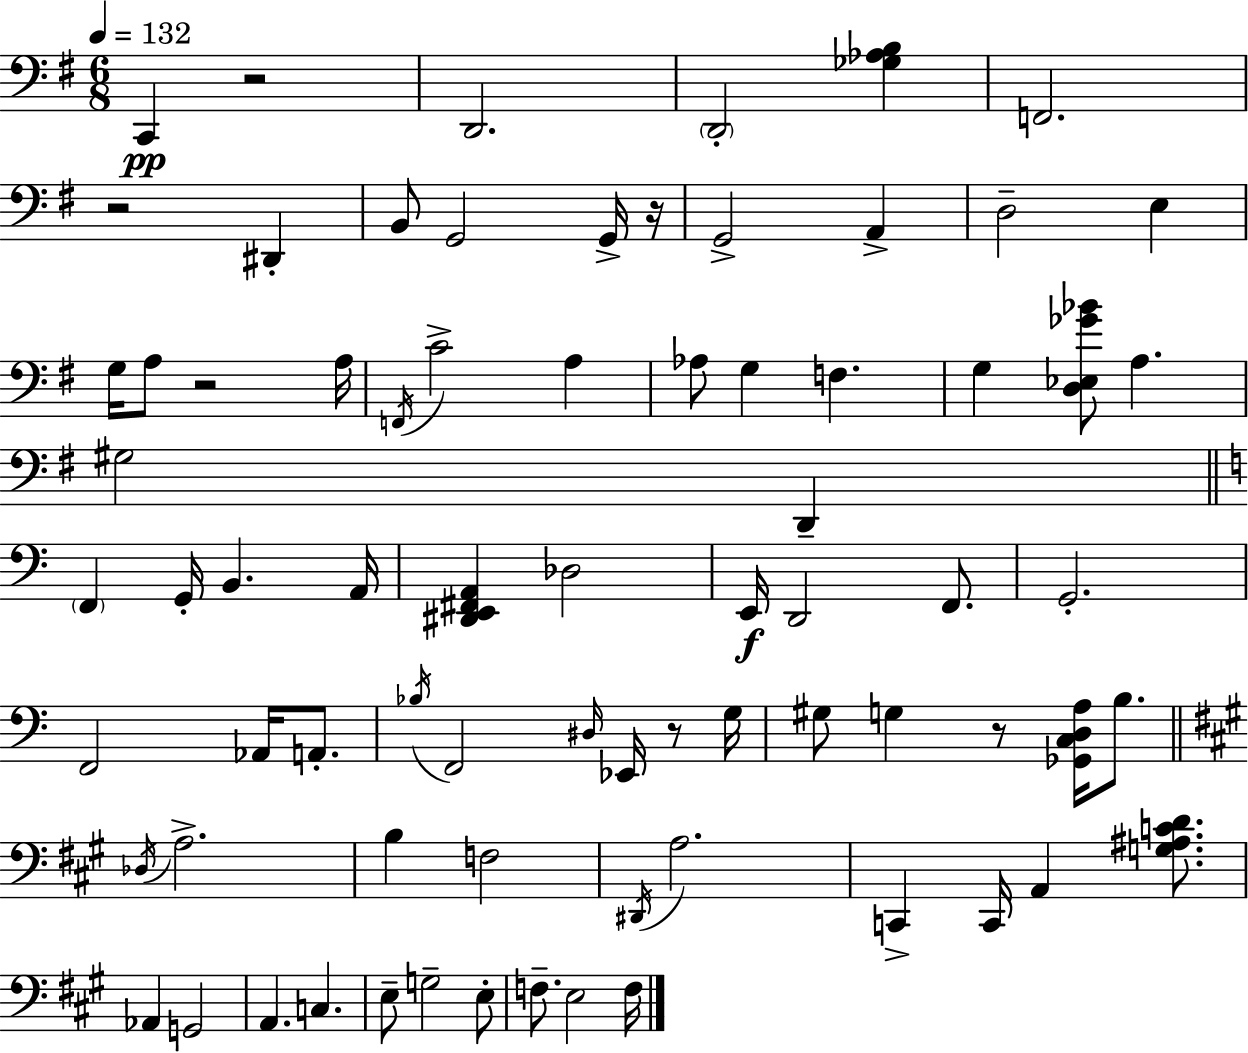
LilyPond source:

{
  \clef bass
  \numericTimeSignature
  \time 6/8
  \key g \major
  \tempo 4 = 132
  c,4\pp r2 | d,2. | \parenthesize d,2-. <ges aes b>4 | f,2. | \break r2 dis,4-. | b,8 g,2 g,16-> r16 | g,2-> a,4-> | d2-- e4 | \break g16 a8 r2 a16 | \acciaccatura { f,16 } c'2-> a4 | aes8 g4 f4. | g4 <d ees ges' bes'>8 a4. | \break gis2 d,4-- | \bar "||" \break \key c \major \parenthesize f,4 g,16-. b,4. a,16 | <dis, e, fis, a,>4 des2 | e,16\f d,2 f,8. | g,2.-. | \break f,2 aes,16 a,8.-. | \acciaccatura { bes16 } f,2 \grace { dis16 } ees,16 r8 g16 | gis8 g4 r8 <ges, c d a>16 b8. | \bar "||" \break \key a \major \acciaccatura { des16 } a2.-> | b4 f2 | \acciaccatura { dis,16 } a2. | c,4-> c,16 a,4 <g ais c' d'>8. | \break aes,4 g,2 | a,4. c4. | e8-- g2-- e8-. | f8.-- e2 f16 | \break \bar "|."
}